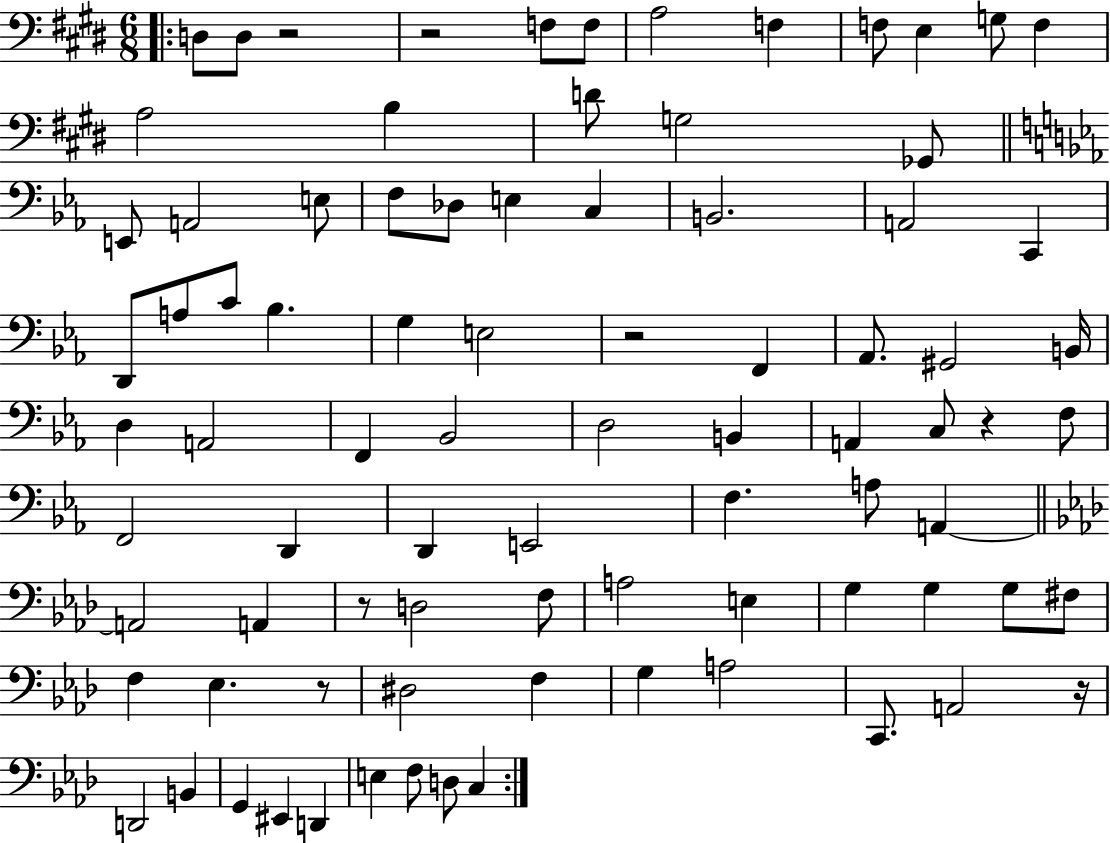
{
  \clef bass
  \numericTimeSignature
  \time 6/8
  \key e \major
  \repeat volta 2 { \bar ".|:" d8 d8 r2 | r2 f8 f8 | a2 f4 | f8 e4 g8 f4 | \break a2 b4 | d'8 g2 ges,8 | \bar "||" \break \key ees \major e,8 a,2 e8 | f8 des8 e4 c4 | b,2. | a,2 c,4 | \break d,8 a8 c'8 bes4. | g4 e2 | r2 f,4 | aes,8. gis,2 b,16 | \break d4 a,2 | f,4 bes,2 | d2 b,4 | a,4 c8 r4 f8 | \break f,2 d,4 | d,4 e,2 | f4. a8 a,4~ | \bar "||" \break \key aes \major a,2 a,4 | r8 d2 f8 | a2 e4 | g4 g4 g8 fis8 | \break f4 ees4. r8 | dis2 f4 | g4 a2 | c,8. a,2 r16 | \break d,2 b,4 | g,4 eis,4 d,4 | e4 f8 d8 c4 | }
}